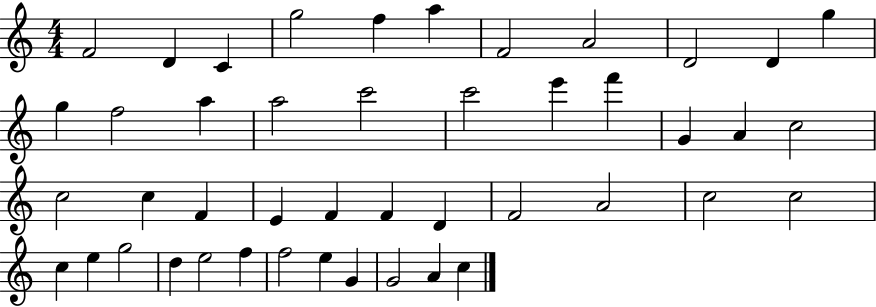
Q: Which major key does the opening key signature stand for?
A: C major